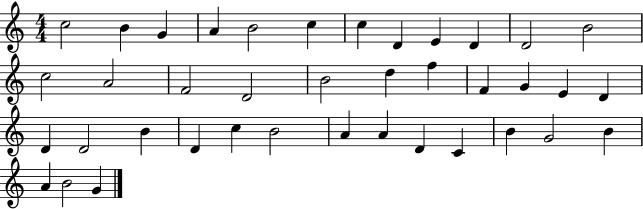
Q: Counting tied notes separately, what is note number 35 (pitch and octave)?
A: G4